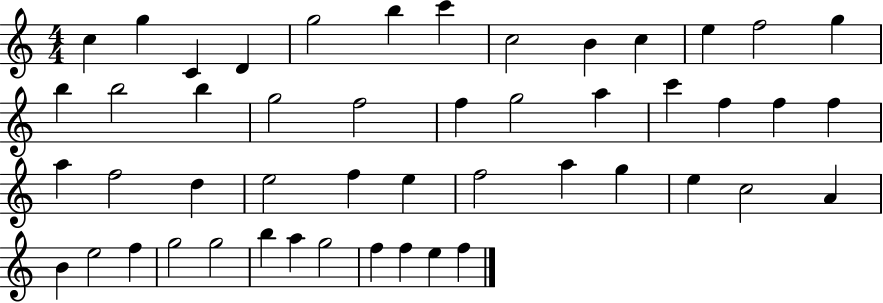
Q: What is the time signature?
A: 4/4